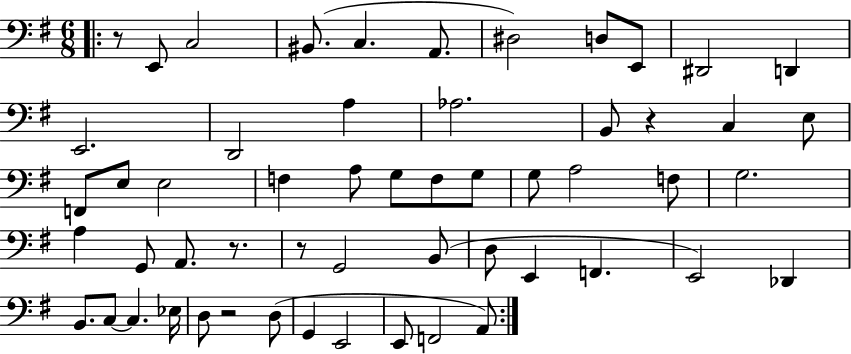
X:1
T:
M:6/8
L:1/8
K:G clef=bass
|: z E,, C,4 | (^B,,3/2 C,3 A,,3/2 | ^D,4) =D, E,, | ^D,,4 =D,,2 |
E,,6 | D,,4 A,2 | _A,6 | B,, z2 C,2 E, |
=F,, E, E,4 | =F,2 A, G, =F, G, | G, A,4 =F, | G,6 |
A,2 G,, A,,3/2 z3/2 | z G,,4 (B,, | D, E,,2 =F,,3 | E,,4) _D,,2 |
B,,3/2 C,- C,3 _E,/2 | D, z4 (D, | G,,2 E,,4 | E,, =F,,4 A,,) :|